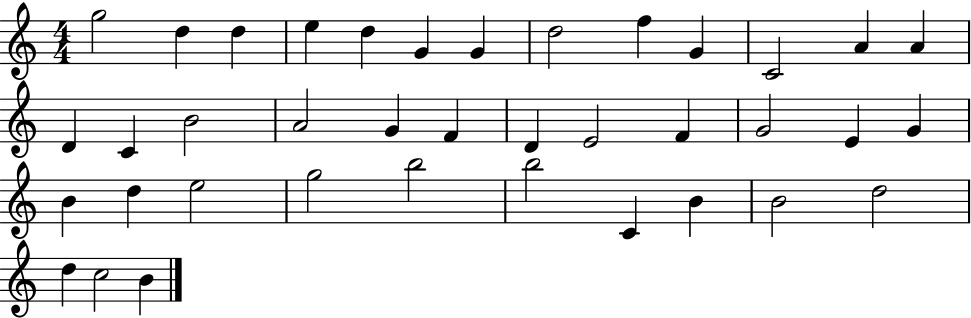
X:1
T:
M:4/4
L:1/8
K:C
g4 d2 d2 | e2 d2 G2 G2 | d4 f2 G2 | C4 A2 A2 |
D2 C2 B4 | A4 G2 F2 | D2 E4 F2 | G4 E2 G2 |
B2 d2 e4 | g4 b4 | b4 C2 B2 | B4 d4 |
d2 c4 B2 |]